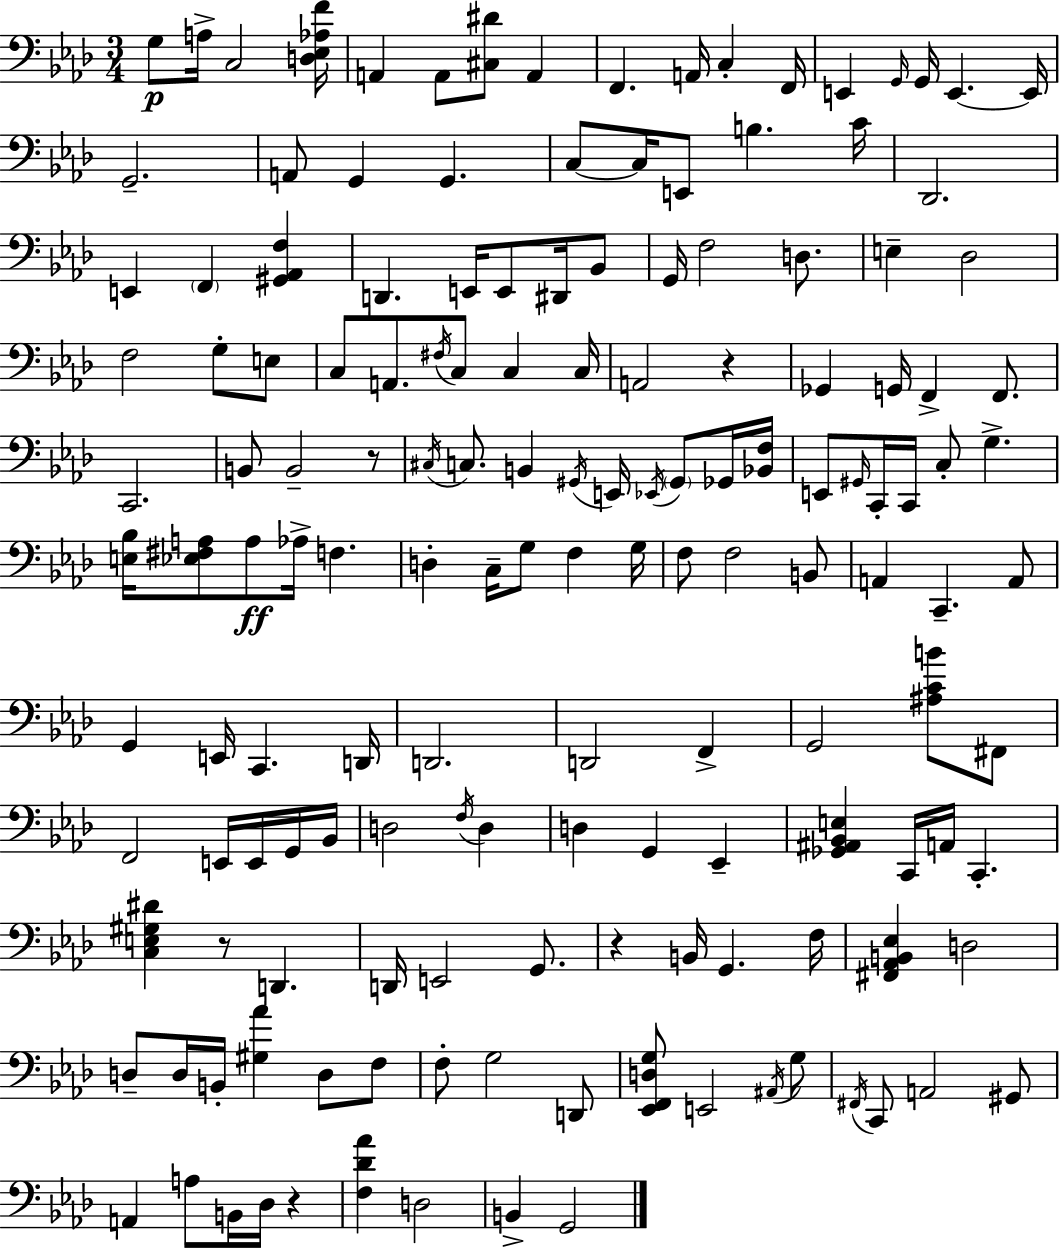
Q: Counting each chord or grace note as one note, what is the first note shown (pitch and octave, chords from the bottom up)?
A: G3